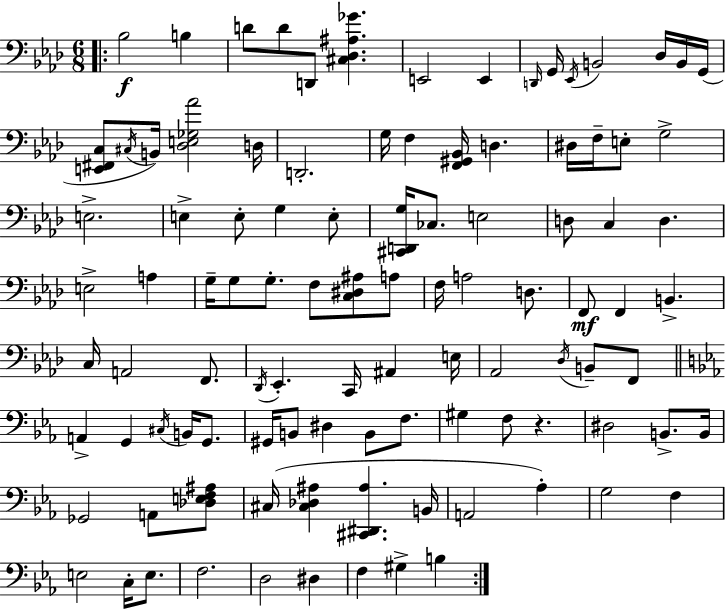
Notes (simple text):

Bb3/h B3/q D4/e D4/e D2/e [C#3,Db3,A#3,Gb4]/q. E2/h E2/q {D2/s} G2/s {Eb2/s} B2/h Db3/s B2/s G2/s [E2,F#2,C3]/e {C#3/s} B2/s [Db3,E3,Gb3,Ab4]/h D3/s D2/h. G3/s F3/q [F2,G#2,Bb2]/s D3/q. D#3/s F3/s E3/e G3/h E3/h. E3/q E3/e G3/q E3/e [C#2,D2,G3]/s Cb3/e. E3/h D3/e C3/q D3/q. E3/h A3/q G3/s G3/e G3/e. F3/e [C3,D#3,A#3]/e A3/e F3/s A3/h D3/e. F2/e F2/q B2/q. C3/s A2/h F2/e. {Db2/s} Eb2/q. C2/s A#2/q E3/s Ab2/h {Db3/s} B2/e F2/e A2/q G2/q {C#3/s} B2/s G2/e. G#2/s B2/e D#3/q B2/e F3/e. G#3/q F3/e R/q. D#3/h B2/e. B2/s Gb2/h A2/e [Db3,E3,F3,A#3]/e C#3/s [C#3,Db3,A#3]/q [C#2,D#2,A#3]/q. B2/s A2/h Ab3/q G3/h F3/q E3/h C3/s E3/e. F3/h. D3/h D#3/q F3/q G#3/q B3/q